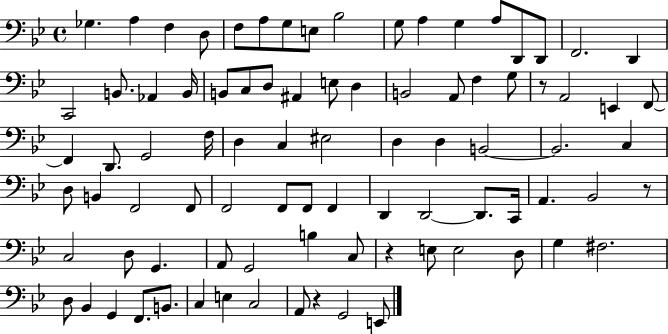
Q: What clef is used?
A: bass